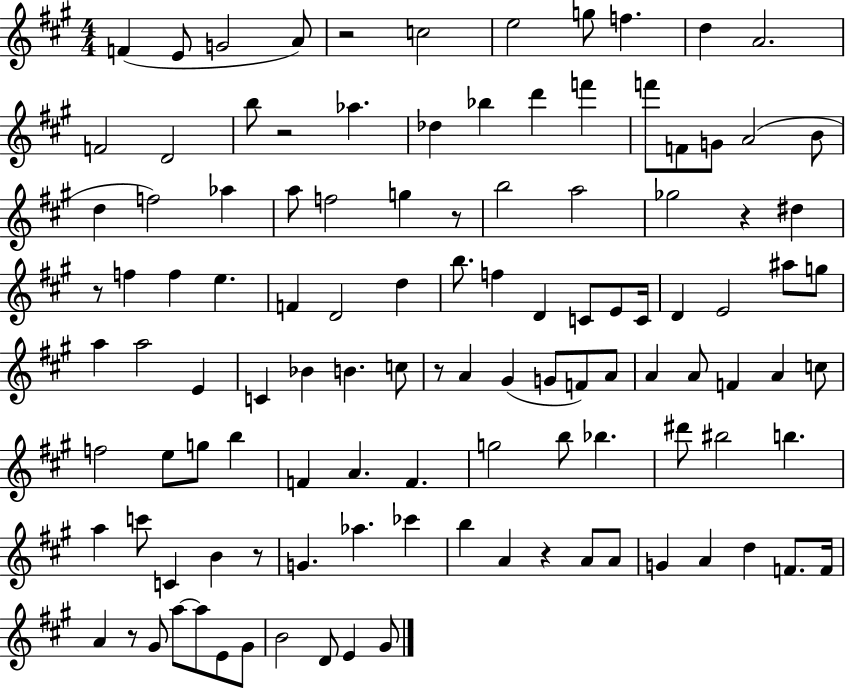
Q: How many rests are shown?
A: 9